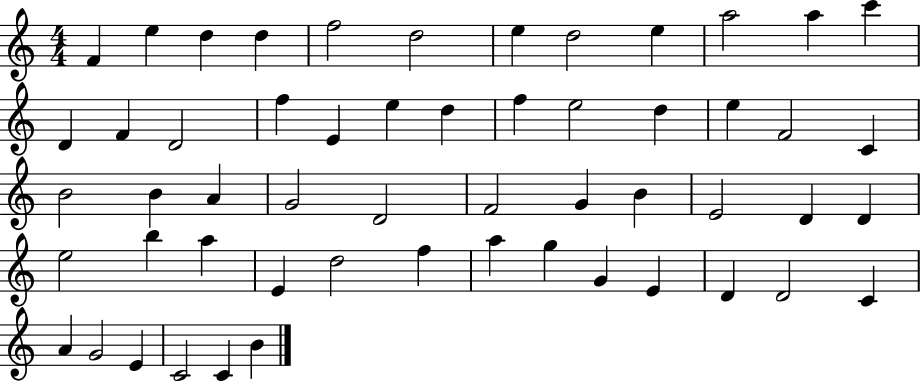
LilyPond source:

{
  \clef treble
  \numericTimeSignature
  \time 4/4
  \key c \major
  f'4 e''4 d''4 d''4 | f''2 d''2 | e''4 d''2 e''4 | a''2 a''4 c'''4 | \break d'4 f'4 d'2 | f''4 e'4 e''4 d''4 | f''4 e''2 d''4 | e''4 f'2 c'4 | \break b'2 b'4 a'4 | g'2 d'2 | f'2 g'4 b'4 | e'2 d'4 d'4 | \break e''2 b''4 a''4 | e'4 d''2 f''4 | a''4 g''4 g'4 e'4 | d'4 d'2 c'4 | \break a'4 g'2 e'4 | c'2 c'4 b'4 | \bar "|."
}